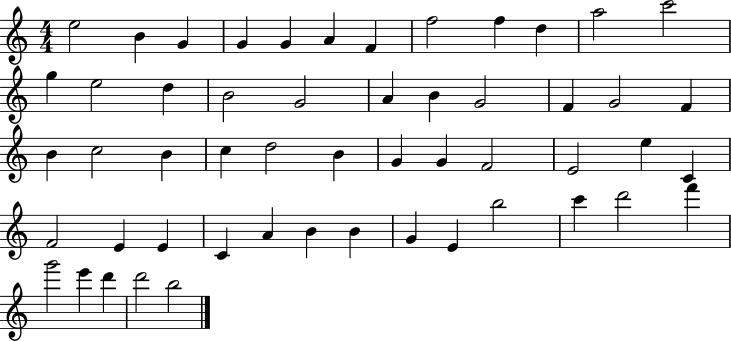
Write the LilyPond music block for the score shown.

{
  \clef treble
  \numericTimeSignature
  \time 4/4
  \key c \major
  e''2 b'4 g'4 | g'4 g'4 a'4 f'4 | f''2 f''4 d''4 | a''2 c'''2 | \break g''4 e''2 d''4 | b'2 g'2 | a'4 b'4 g'2 | f'4 g'2 f'4 | \break b'4 c''2 b'4 | c''4 d''2 b'4 | g'4 g'4 f'2 | e'2 e''4 c'4 | \break f'2 e'4 e'4 | c'4 a'4 b'4 b'4 | g'4 e'4 b''2 | c'''4 d'''2 f'''4 | \break g'''2 e'''4 d'''4 | d'''2 b''2 | \bar "|."
}